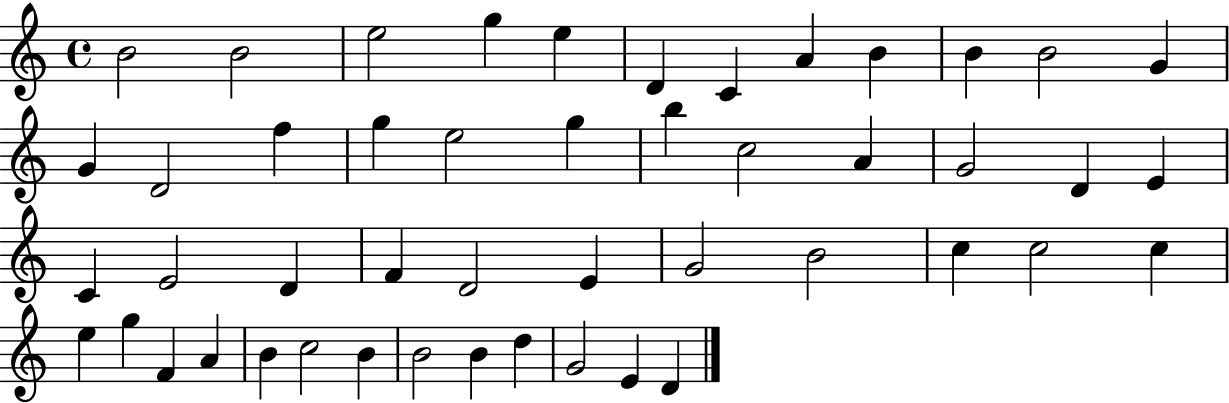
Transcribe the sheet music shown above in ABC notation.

X:1
T:
M:C
L:1/8
K:C
B4 B4 | e4 g2 e2 | D2 C2 A2 B2 | B2 B4 G2 |
G2 D4 f2 | g2 e4 g2 | b2 c4 A2 | G4 D2 E2 |
C2 E4 D2 | F2 D4 E2 | G4 B4 | c2 c4 c2 |
e2 g2 F2 A2 | B2 c4 B2 | B4 B2 d2 | G4 E2 D2 |]